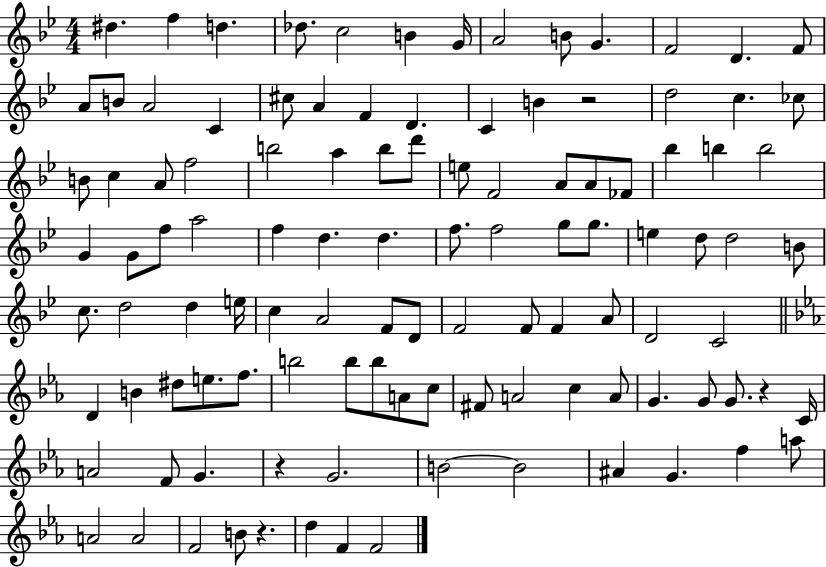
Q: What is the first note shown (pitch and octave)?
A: D#5